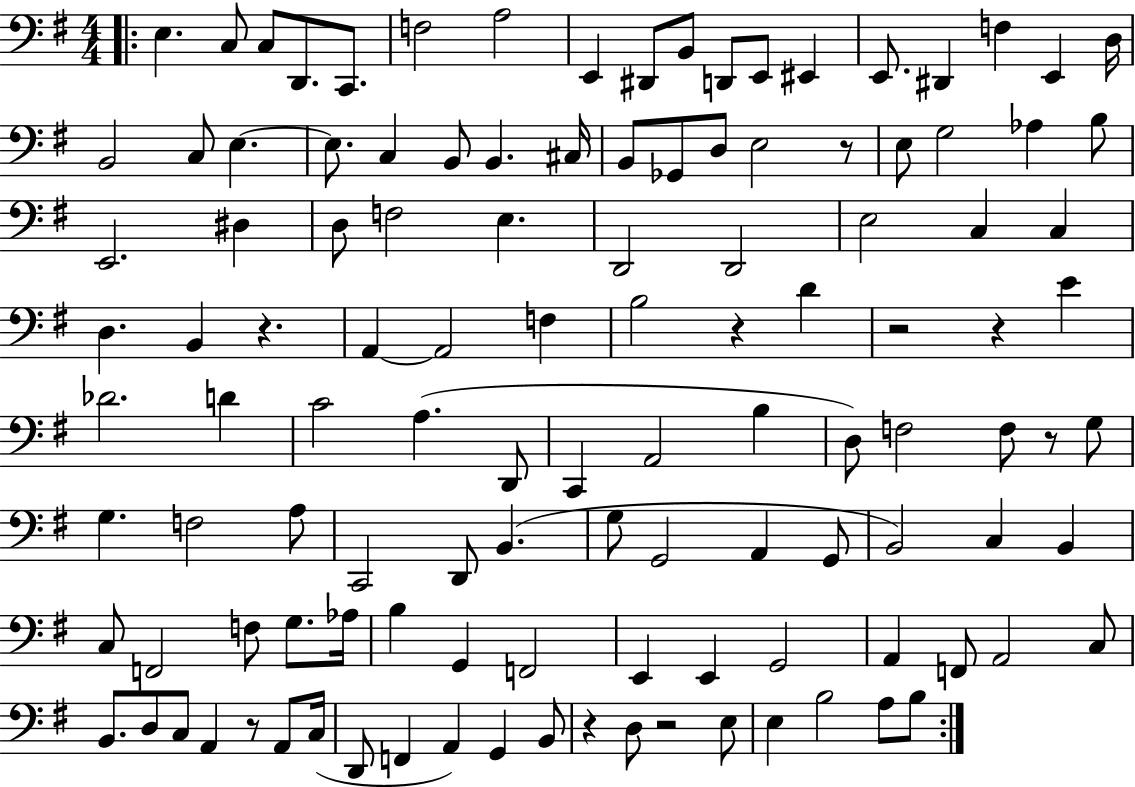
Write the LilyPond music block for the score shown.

{
  \clef bass
  \numericTimeSignature
  \time 4/4
  \key g \major
  \repeat volta 2 { \bar ".|:" e4. c8 c8 d,8. c,8. | f2 a2 | e,4 dis,8 b,8 d,8 e,8 eis,4 | e,8. dis,4 f4 e,4 d16 | \break b,2 c8 e4.~ | e8. c4 b,8 b,4. cis16 | b,8 ges,8 d8 e2 r8 | e8 g2 aes4 b8 | \break e,2. dis4 | d8 f2 e4. | d,2 d,2 | e2 c4 c4 | \break d4. b,4 r4. | a,4~ a,2 f4 | b2 r4 d'4 | r2 r4 e'4 | \break des'2. d'4 | c'2 a4.( d,8 | c,4 a,2 b4 | d8) f2 f8 r8 g8 | \break g4. f2 a8 | c,2 d,8 b,4.( | g8 g,2 a,4 g,8 | b,2) c4 b,4 | \break c8 f,2 f8 g8. aes16 | b4 g,4 f,2 | e,4 e,4 g,2 | a,4 f,8 a,2 c8 | \break b,8. d8 c8 a,4 r8 a,8 c16( | d,8 f,4 a,4) g,4 b,8 | r4 d8 r2 e8 | e4 b2 a8 b8 | \break }
}